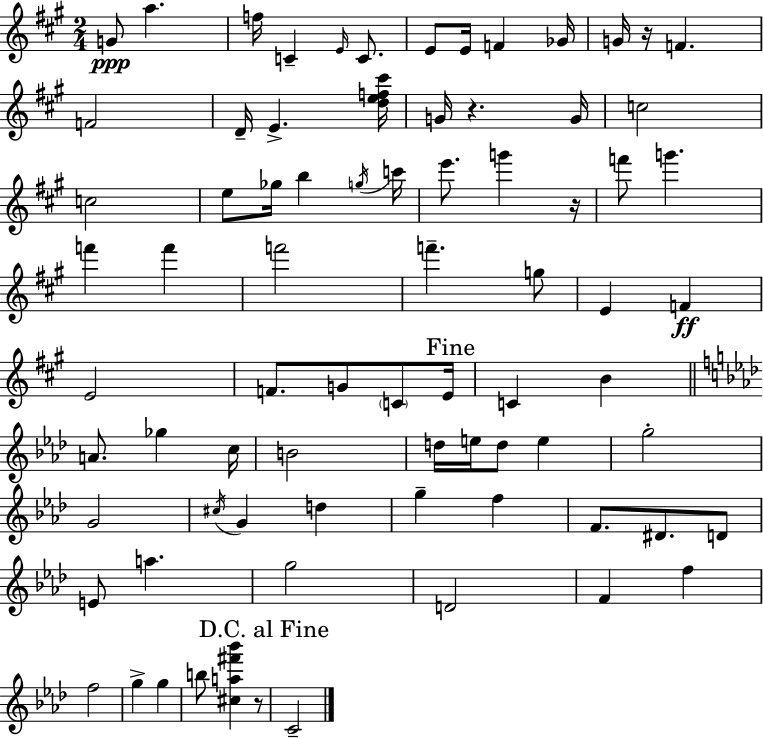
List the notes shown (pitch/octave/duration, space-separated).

G4/e A5/q. F5/s C4/q {E4/s} C4/e. E4/e E4/s F4/q Gb4/s G4/s R/s F4/q. F4/h D4/s E4/q. [D5,E5,F5,C#6]/s G4/s R/q. G4/s C5/h C5/h E5/e Gb5/s B5/q {G5/s} C6/s E6/e. G6/q R/s F6/e G6/q. F6/q F6/q F6/h F6/q. G5/e E4/q F4/q E4/h F4/e. G4/e C4/e E4/s C4/q B4/q A4/e. Gb5/q C5/s B4/h D5/s E5/s D5/e E5/q G5/h G4/h {C#5/s} G4/q D5/q G5/q F5/q F4/e. D#4/e. D4/e E4/e A5/q. G5/h D4/h F4/q F5/q F5/h G5/q G5/q B5/e [C#5,A5,F#6,Bb6]/q R/e C4/h